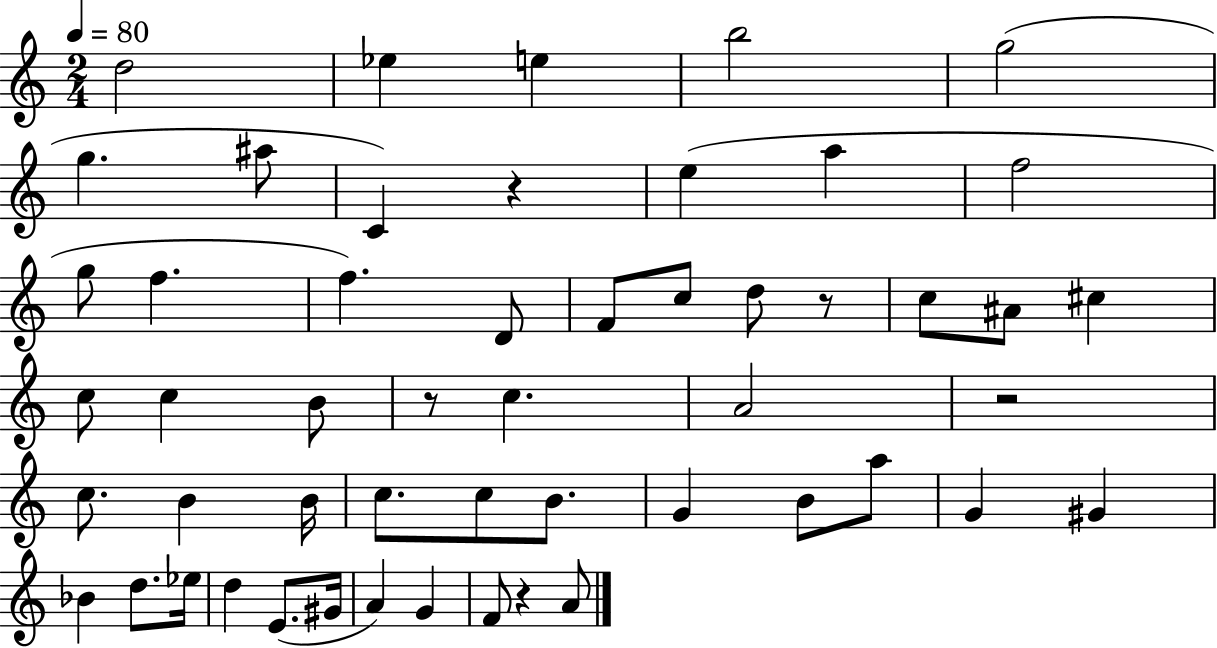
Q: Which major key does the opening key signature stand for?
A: C major